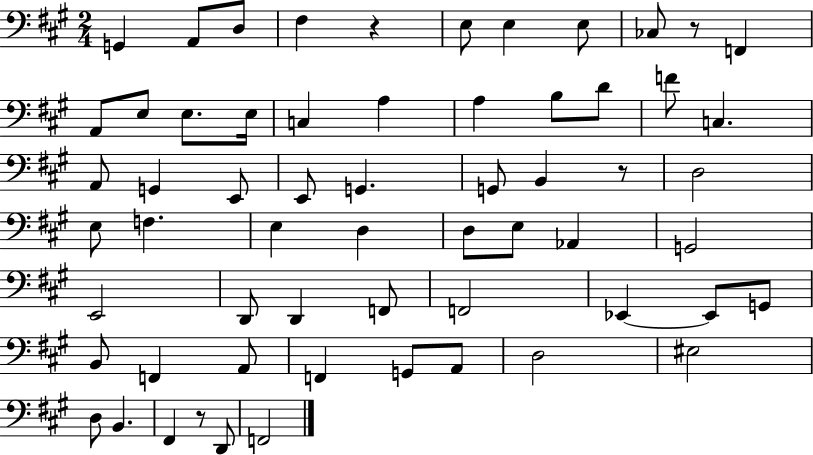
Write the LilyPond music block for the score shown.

{
  \clef bass
  \numericTimeSignature
  \time 2/4
  \key a \major
  g,4 a,8 d8 | fis4 r4 | e8 e4 e8 | ces8 r8 f,4 | \break a,8 e8 e8. e16 | c4 a4 | a4 b8 d'8 | f'8 c4. | \break a,8 g,4 e,8 | e,8 g,4. | g,8 b,4 r8 | d2 | \break e8 f4. | e4 d4 | d8 e8 aes,4 | g,2 | \break e,2 | d,8 d,4 f,8 | f,2 | ees,4~ ees,8 g,8 | \break b,8 f,4 a,8 | f,4 g,8 a,8 | d2 | eis2 | \break d8 b,4. | fis,4 r8 d,8 | f,2 | \bar "|."
}